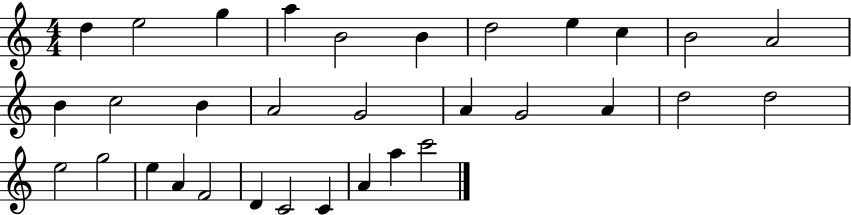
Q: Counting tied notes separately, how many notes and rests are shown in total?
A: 32